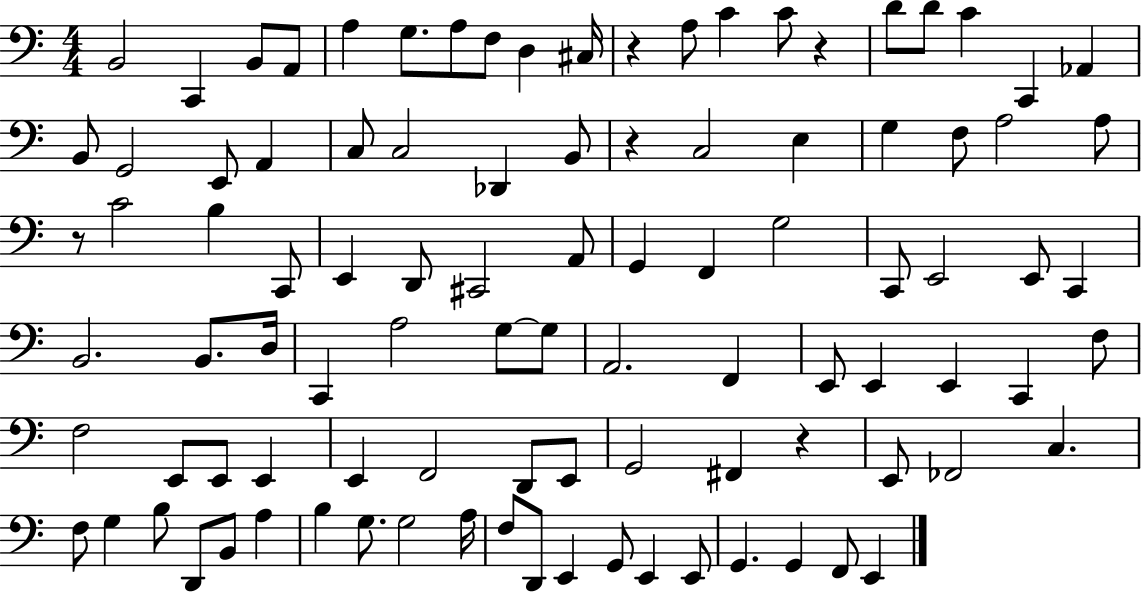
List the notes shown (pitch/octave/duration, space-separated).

B2/h C2/q B2/e A2/e A3/q G3/e. A3/e F3/e D3/q C#3/s R/q A3/e C4/q C4/e R/q D4/e D4/e C4/q C2/q Ab2/q B2/e G2/h E2/e A2/q C3/e C3/h Db2/q B2/e R/q C3/h E3/q G3/q F3/e A3/h A3/e R/e C4/h B3/q C2/e E2/q D2/e C#2/h A2/e G2/q F2/q G3/h C2/e E2/h E2/e C2/q B2/h. B2/e. D3/s C2/q A3/h G3/e G3/e A2/h. F2/q E2/e E2/q E2/q C2/q F3/e F3/h E2/e E2/e E2/q E2/q F2/h D2/e E2/e G2/h F#2/q R/q E2/e Fb2/h C3/q. F3/e G3/q B3/e D2/e B2/e A3/q B3/q G3/e. G3/h A3/s F3/e D2/e E2/q G2/e E2/q E2/e G2/q. G2/q F2/e E2/q